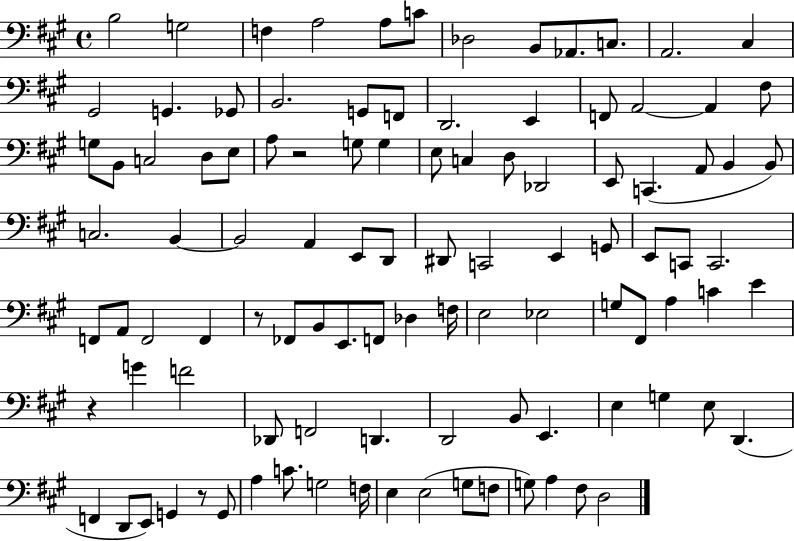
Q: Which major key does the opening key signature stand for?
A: A major